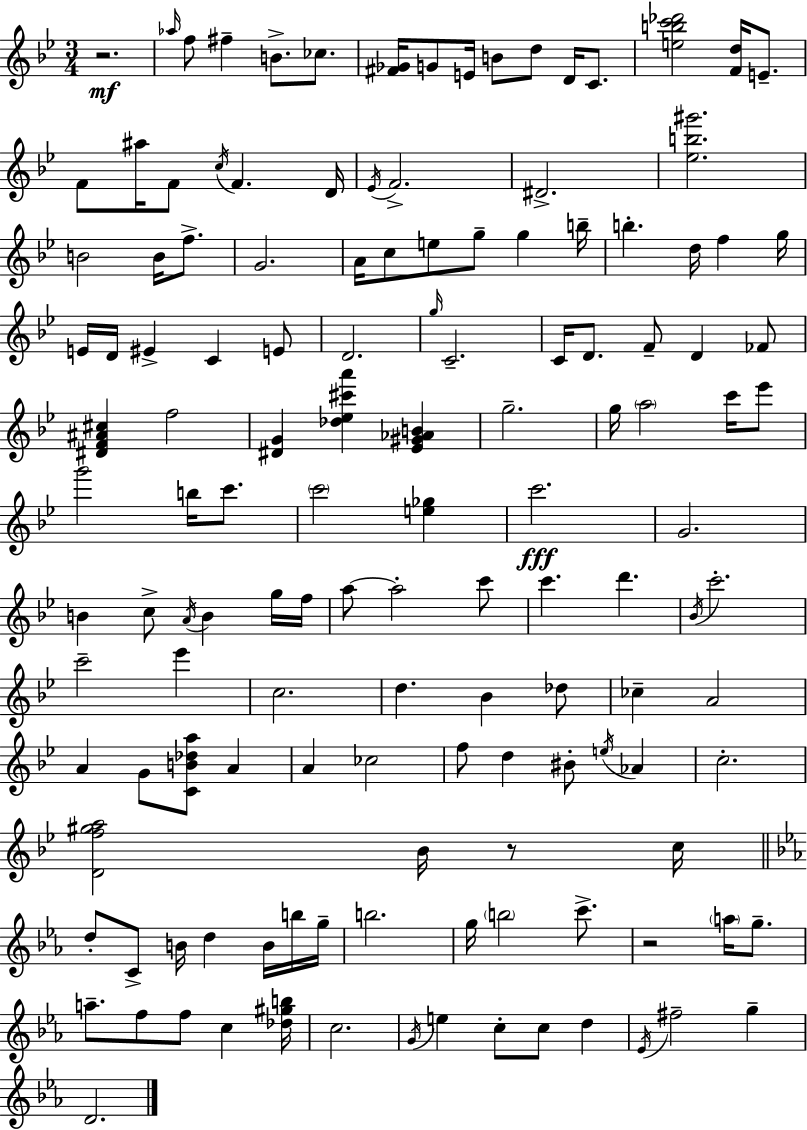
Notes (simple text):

R/h. {Ab5/s} F5/e F#5/q B4/e. Cb5/e. [F#4,Gb4]/s G4/e E4/s B4/e D5/e D4/s C4/e. [E5,B5,C6,Db6]/h [F4,D5]/s E4/e. F4/e A#5/s F4/e {C5/s} F4/q. D4/s {Eb4/s} F4/h. D#4/h. [Eb5,B5,G#6]/h. B4/h B4/s F5/e. G4/h. A4/s C5/e E5/e G5/e G5/q B5/s B5/q. D5/s F5/q G5/s E4/s D4/s E#4/q C4/q E4/e D4/h. {G5/s} C4/h. C4/s D4/e. F4/e D4/q Fb4/e [D#4,F4,A#4,C#5]/q F5/h [D#4,G4]/q [Db5,Eb5,C#6,A6]/q [Eb4,G#4,Ab4,B4]/q G5/h. G5/s A5/h C6/s Eb6/e G6/h B5/s C6/e. C6/h [E5,Gb5]/q C6/h. G4/h. B4/q C5/e {A4/s} B4/q G5/s F5/s A5/e A5/h C6/e C6/q. D6/q. {Bb4/s} C6/h. C6/h Eb6/q C5/h. D5/q. Bb4/q Db5/e Cb5/q A4/h A4/q G4/e [C4,B4,Db5,A5]/e A4/q A4/q Cb5/h F5/e D5/q B#4/e {E5/s} Ab4/q C5/h. [D4,F5,G#5,A5]/h Bb4/s R/e C5/s D5/e C4/e B4/s D5/q B4/s B5/s G5/s B5/h. G5/s B5/h C6/e. R/h A5/s G5/e. A5/e. F5/e F5/e C5/q [Db5,G#5,B5]/s C5/h. {G4/s} E5/q C5/e C5/e D5/q {Eb4/s} F#5/h G5/q D4/h.